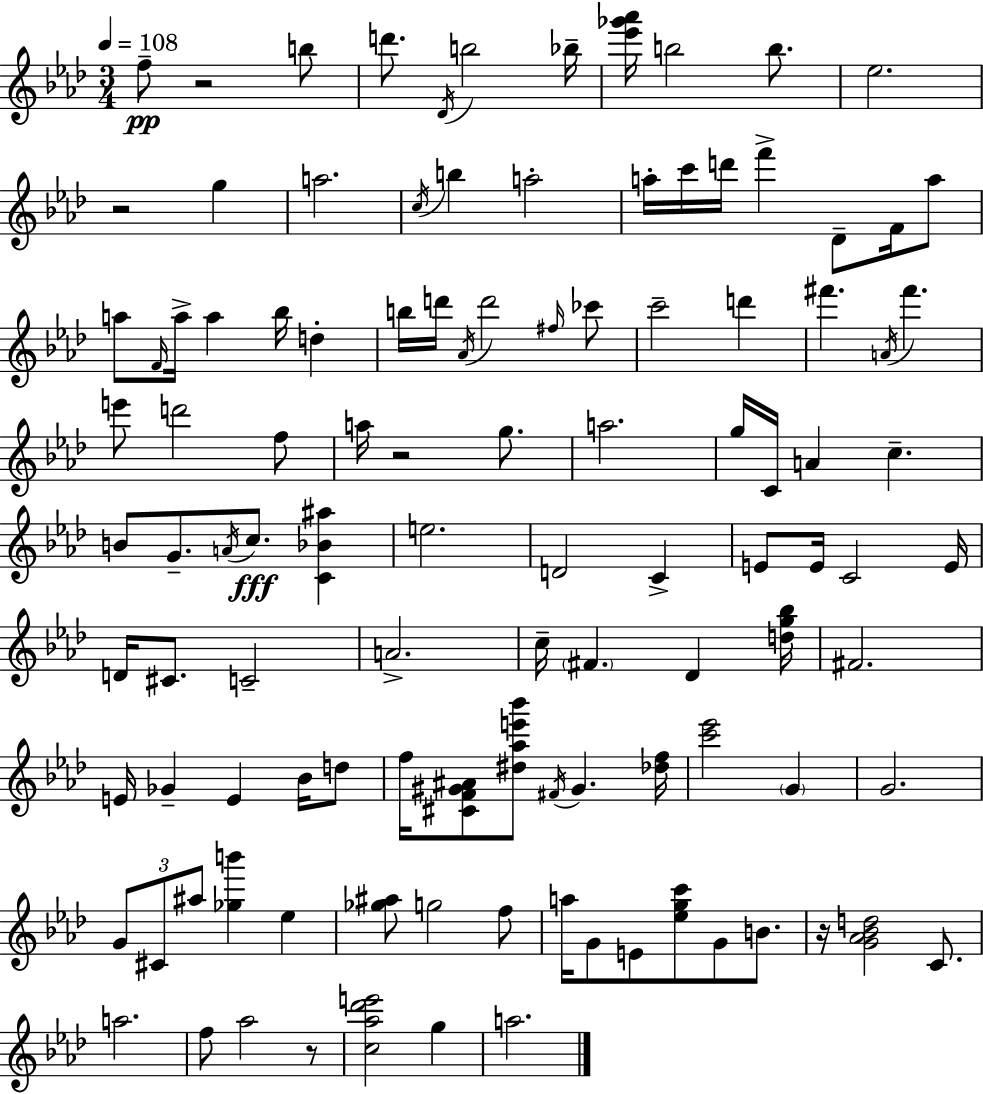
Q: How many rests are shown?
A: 5